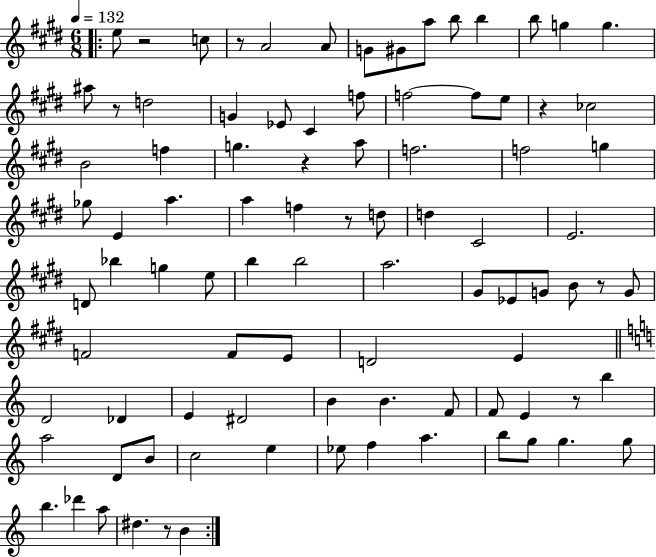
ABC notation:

X:1
T:
M:6/8
L:1/8
Q:1/4=132
K:E
|: e z4 =c | z A4 A | =G ^G a b b2 | b =g2 =g3 |
^a z =d4 | =G2 _E C2 =f | =f4- =f e | z2 _c4 |
B4 =f2 | =g3 z2 a | =f6 | =f4 =g2 |
_g E2 a3 | a2 =f2 z =d | =d2 C4 | E6 |
=D _b2 =g2 e | b2 b4 | a6 | G _E =G B z =G |
=F4 =F E | =D4 E2 ||
K:C
D4 _D2 | E2 ^D4 | B2 B3 F | F E2 z b2 |
a4 D B | c4 e2 | _e f2 a3 | b g g3 g |
b3 _d'2 a | ^d3 z B2 :|